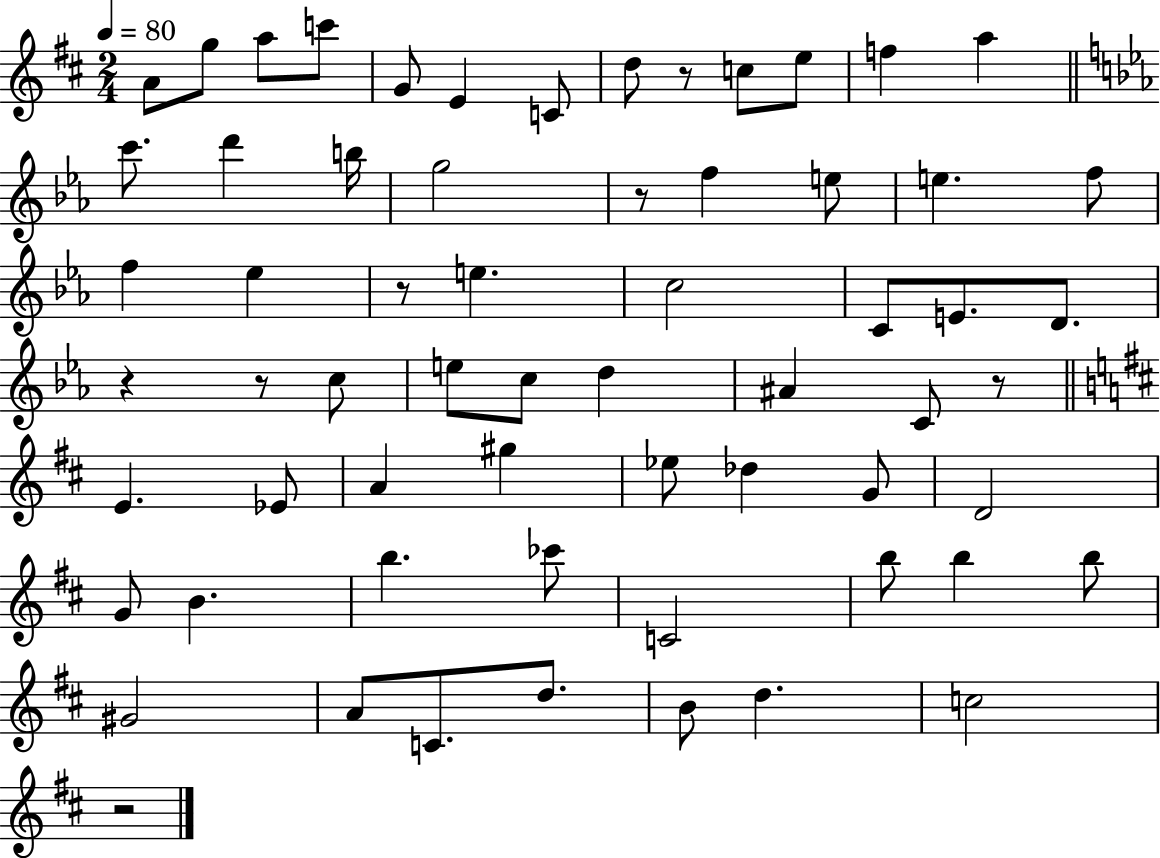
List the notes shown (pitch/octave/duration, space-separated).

A4/e G5/e A5/e C6/e G4/e E4/q C4/e D5/e R/e C5/e E5/e F5/q A5/q C6/e. D6/q B5/s G5/h R/e F5/q E5/e E5/q. F5/e F5/q Eb5/q R/e E5/q. C5/h C4/e E4/e. D4/e. R/q R/e C5/e E5/e C5/e D5/q A#4/q C4/e R/e E4/q. Eb4/e A4/q G#5/q Eb5/e Db5/q G4/e D4/h G4/e B4/q. B5/q. Cb6/e C4/h B5/e B5/q B5/e G#4/h A4/e C4/e. D5/e. B4/e D5/q. C5/h R/h